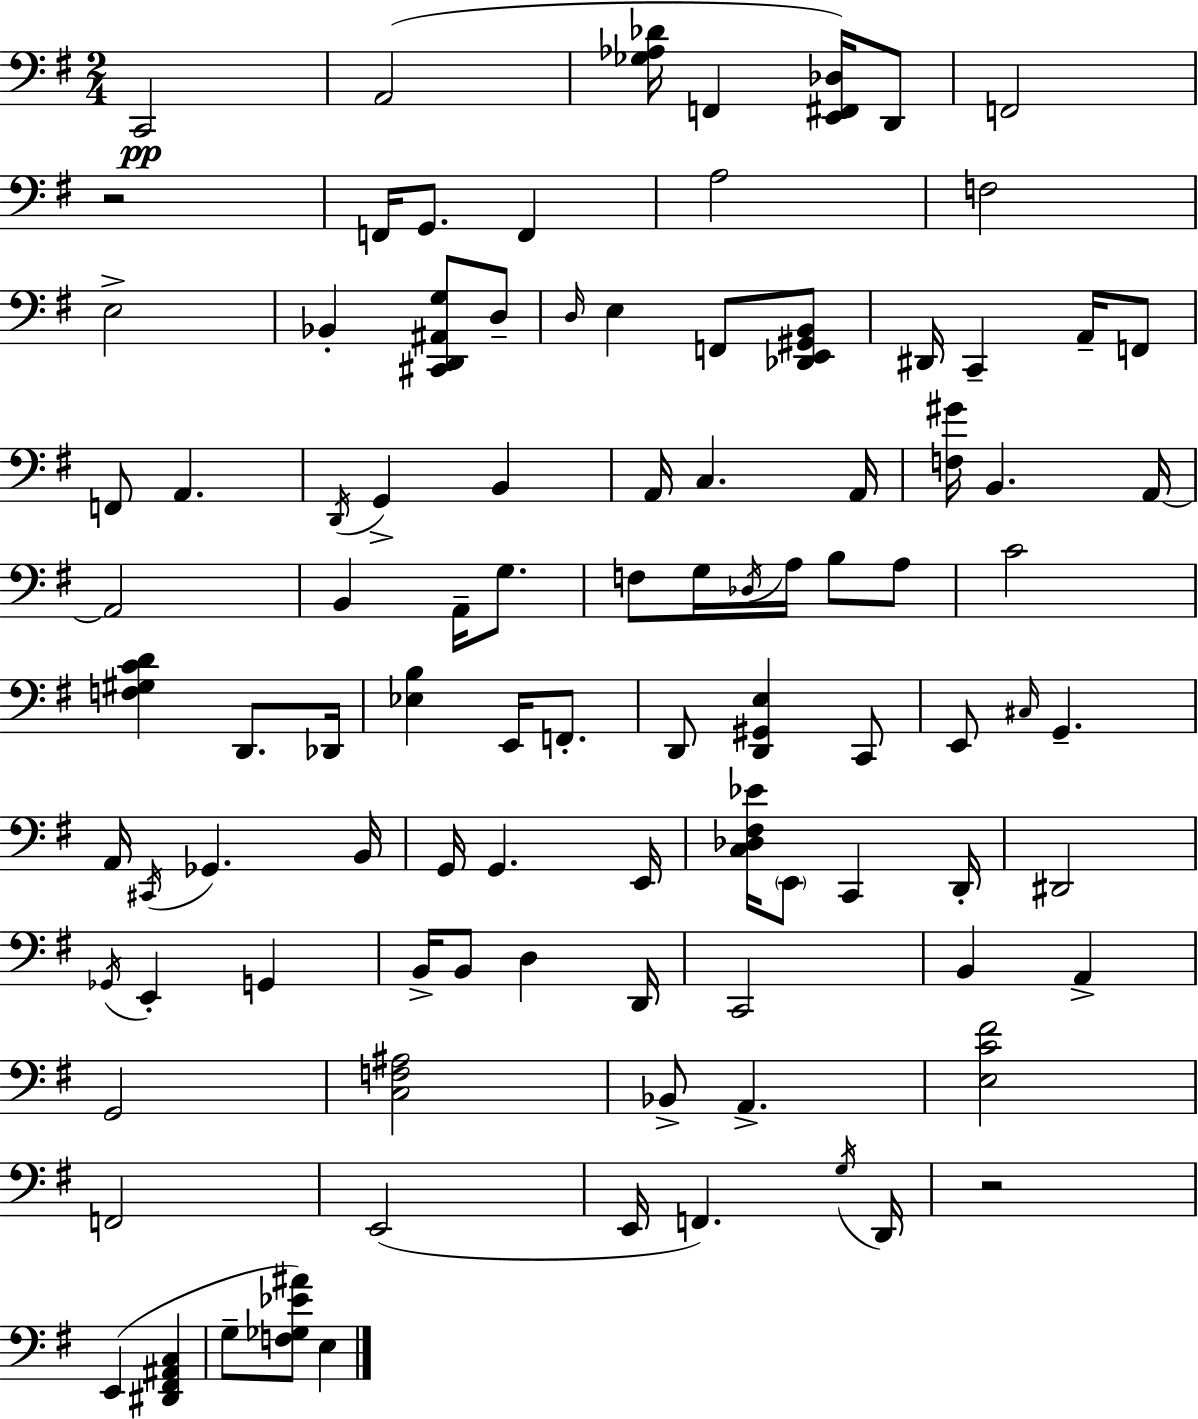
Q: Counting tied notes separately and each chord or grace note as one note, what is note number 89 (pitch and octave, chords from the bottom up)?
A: F2